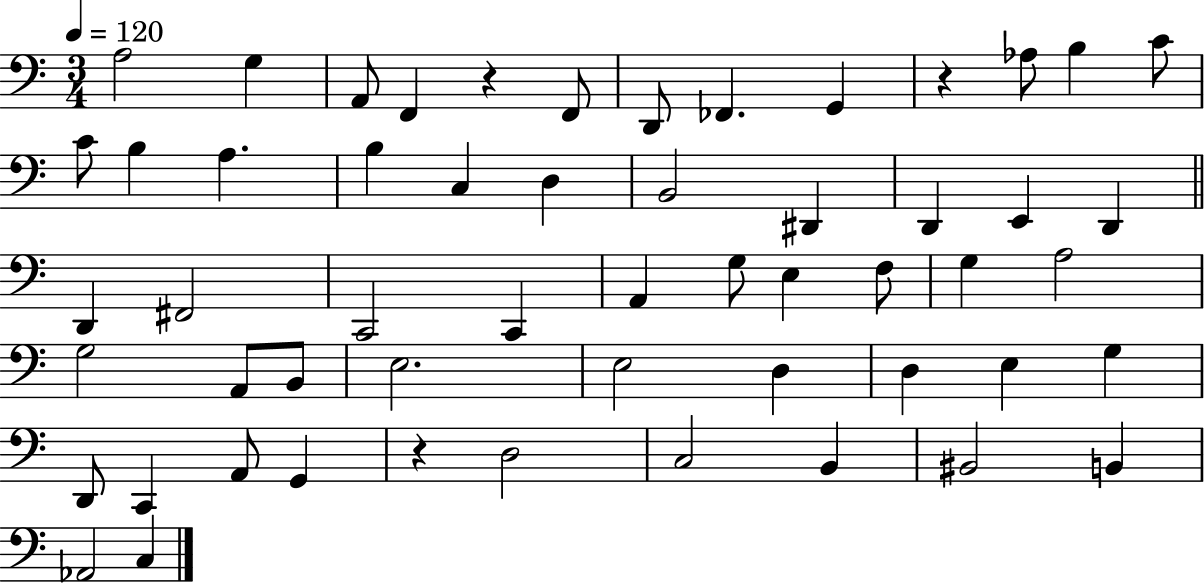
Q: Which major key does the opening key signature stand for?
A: C major